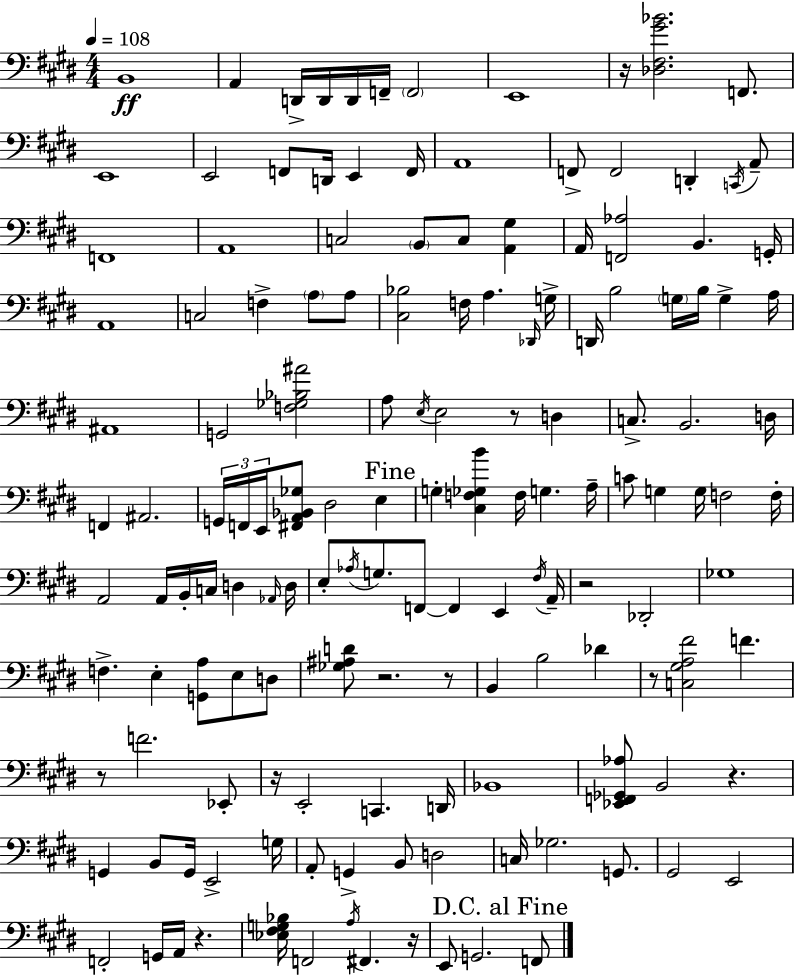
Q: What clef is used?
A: bass